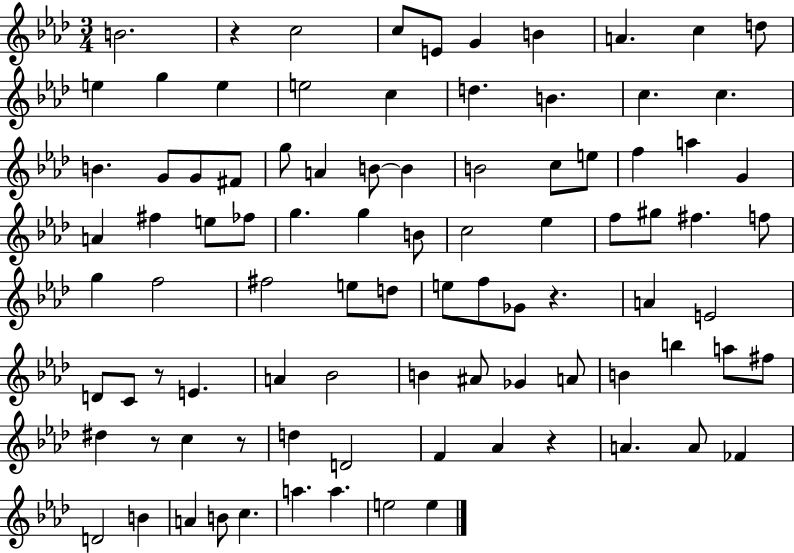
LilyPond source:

{
  \clef treble
  \numericTimeSignature
  \time 3/4
  \key aes \major
  b'2. | r4 c''2 | c''8 e'8 g'4 b'4 | a'4. c''4 d''8 | \break e''4 g''4 e''4 | e''2 c''4 | d''4. b'4. | c''4. c''4. | \break b'4. g'8 g'8 fis'8 | g''8 a'4 b'8~ b'4 | b'2 c''8 e''8 | f''4 a''4 g'4 | \break a'4 fis''4 e''8 fes''8 | g''4. g''4 b'8 | c''2 ees''4 | f''8 gis''8 fis''4. f''8 | \break g''4 f''2 | fis''2 e''8 d''8 | e''8 f''8 ges'8 r4. | a'4 e'2 | \break d'8 c'8 r8 e'4. | a'4 bes'2 | b'4 ais'8 ges'4 a'8 | b'4 b''4 a''8 fis''8 | \break dis''4 r8 c''4 r8 | d''4 d'2 | f'4 aes'4 r4 | a'4. a'8 fes'4 | \break d'2 b'4 | a'4 b'8 c''4. | a''4. a''4. | e''2 e''4 | \break \bar "|."
}